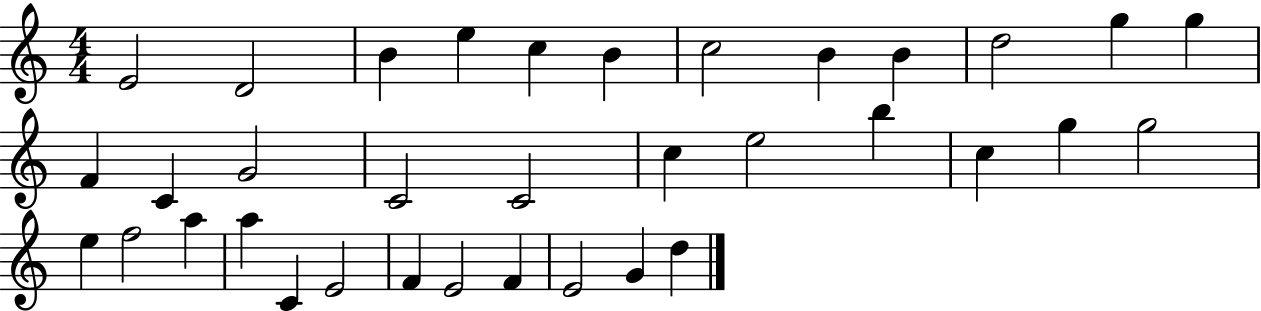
X:1
T:
M:4/4
L:1/8
K:C
E4 D4 | B2 e2 c2 B2 | c4 B2 B2 | d4 g2 g2 |
F2 C2 G4 | C4 C4 | c2 e4 b2 | c2 g2 g4 |
e2 f4 a2 | a2 C2 E4 | F2 E4 F2 | E4 G2 d2 |]